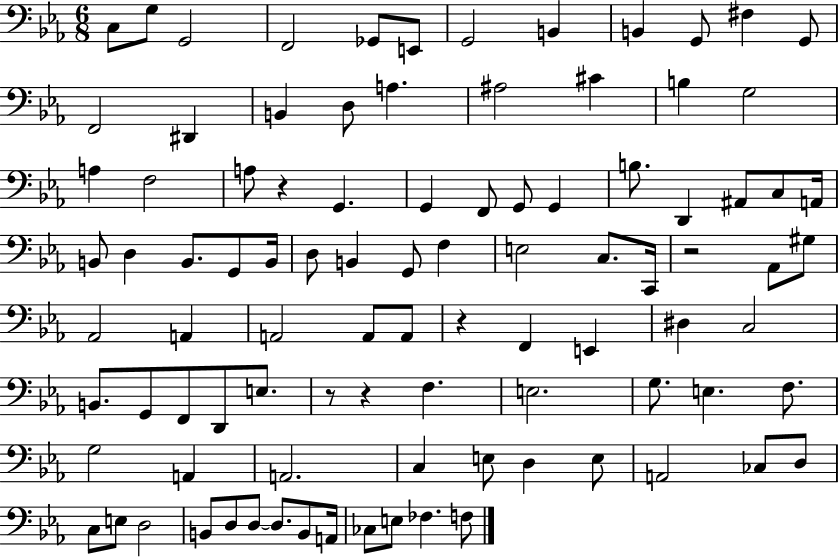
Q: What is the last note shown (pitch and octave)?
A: F3